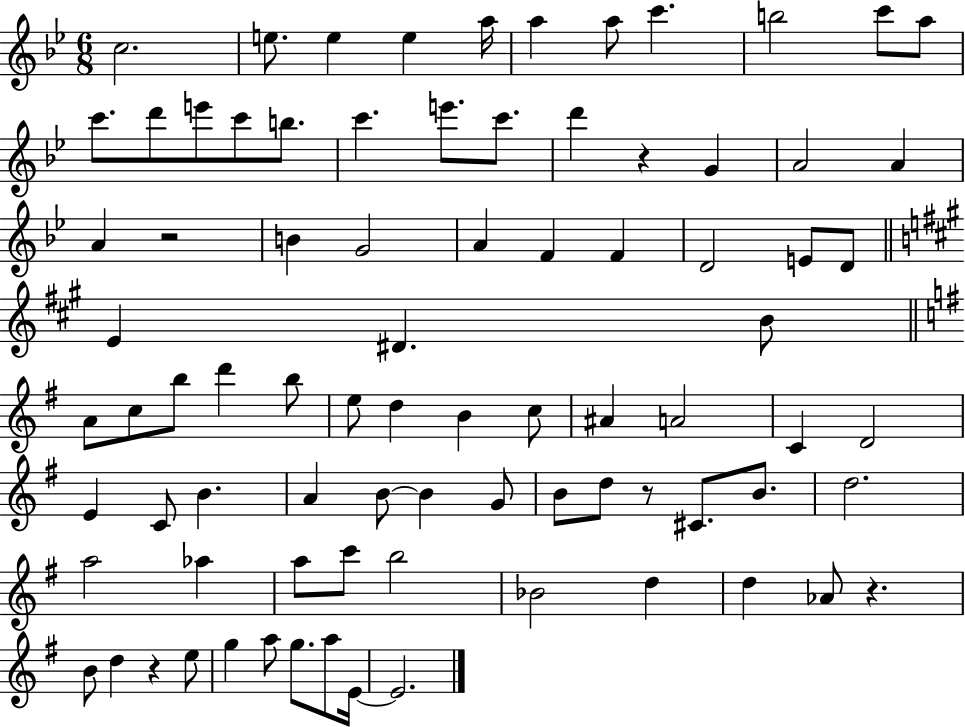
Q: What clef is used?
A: treble